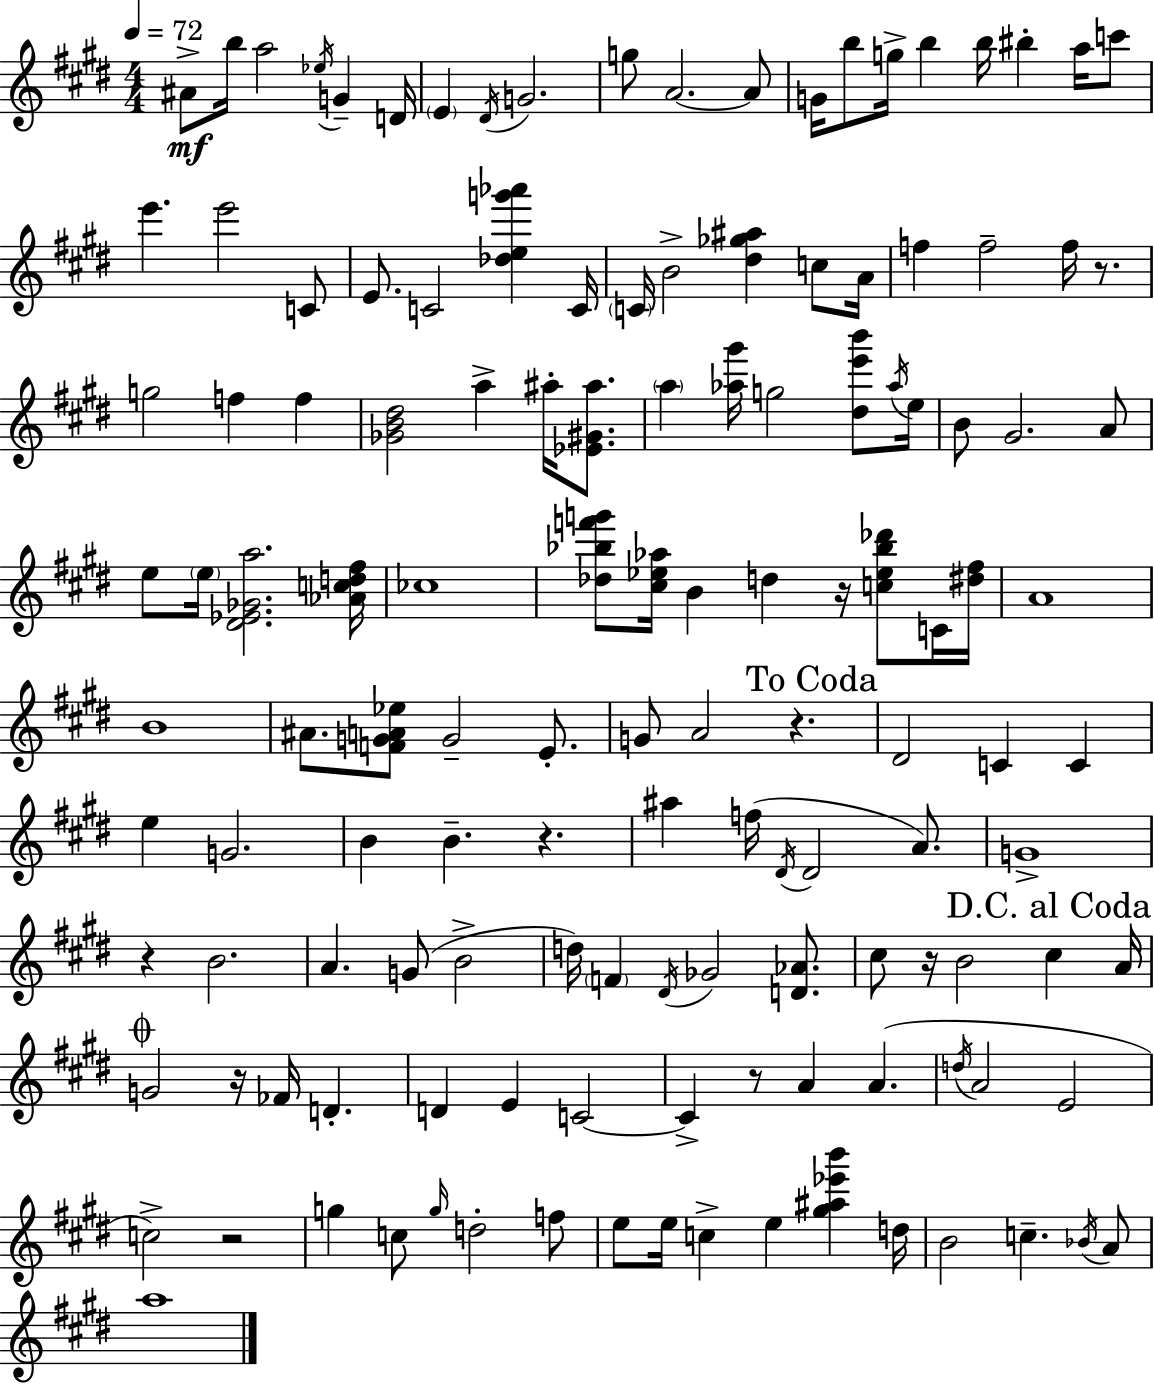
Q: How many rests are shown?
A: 9